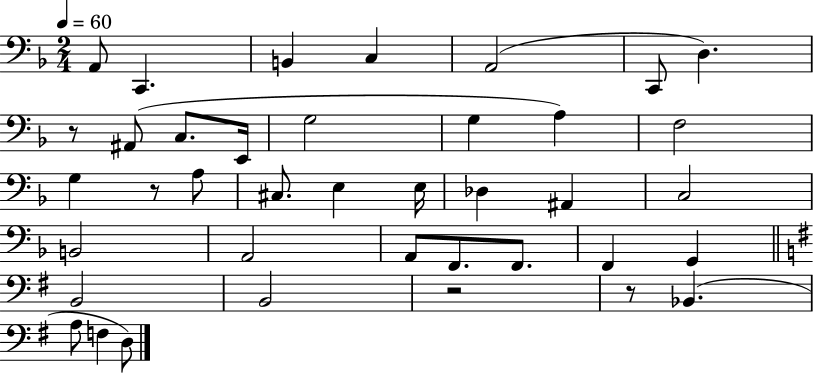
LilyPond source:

{
  \clef bass
  \numericTimeSignature
  \time 2/4
  \key f \major
  \tempo 4 = 60
  a,8 c,4. | b,4 c4 | a,2( | c,8 d4.) | \break r8 ais,8( c8. e,16 | g2 | g4 a4) | f2 | \break g4 r8 a8 | cis8. e4 e16 | des4 ais,4 | c2 | \break b,2 | a,2 | a,8 f,8. f,8. | f,4 g,4 | \break \bar "||" \break \key e \minor b,2 | b,2 | r2 | r8 bes,4.( | \break a8 f4 d8) | \bar "|."
}